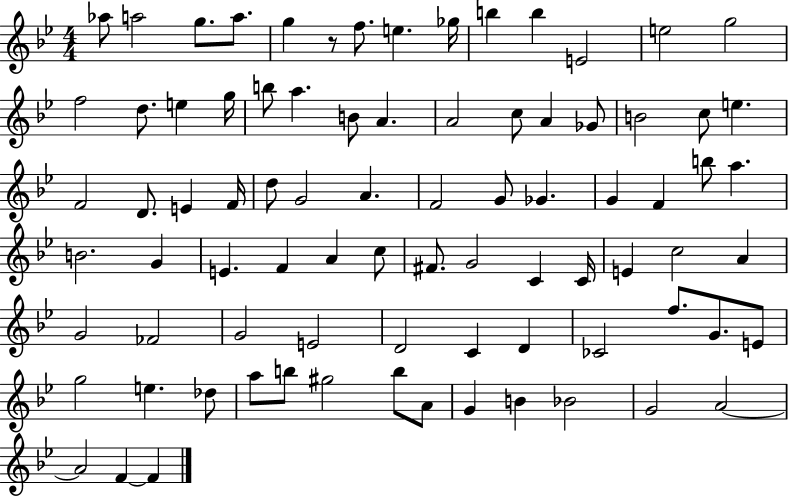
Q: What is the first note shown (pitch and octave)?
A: Ab5